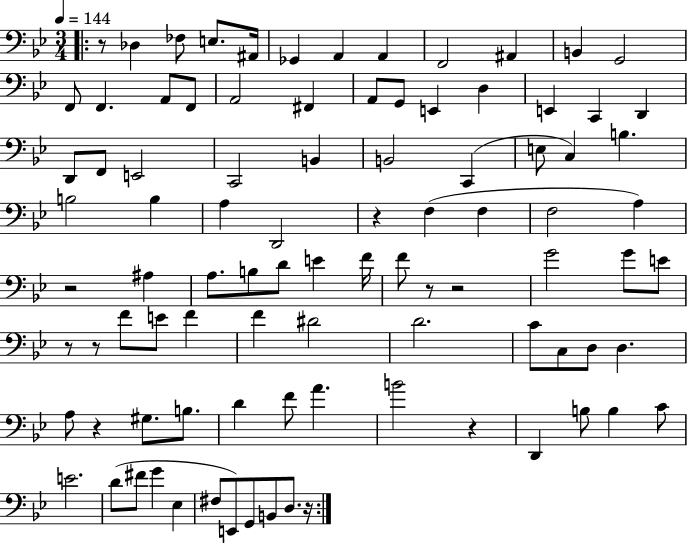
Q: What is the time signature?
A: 3/4